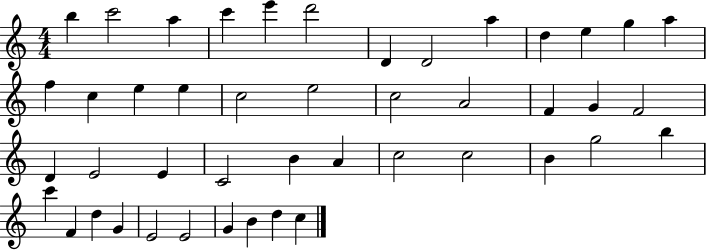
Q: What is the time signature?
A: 4/4